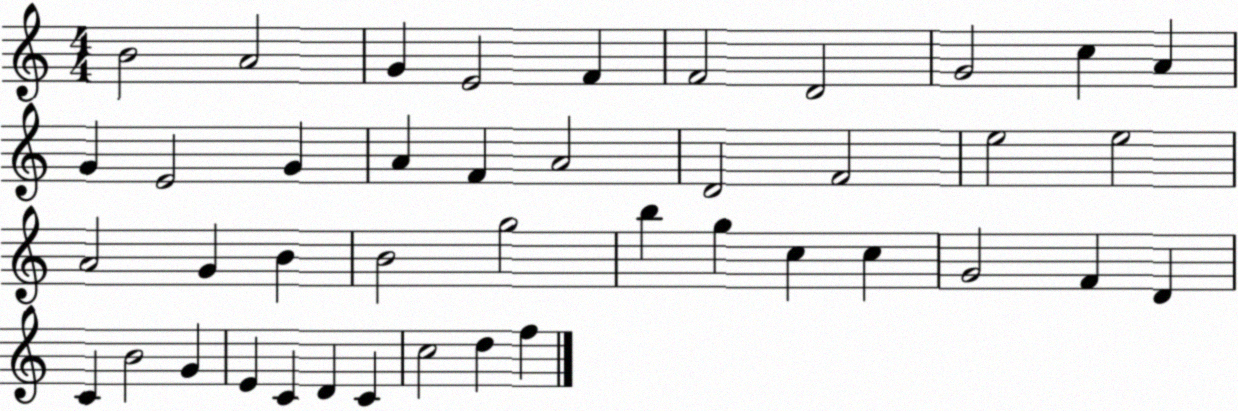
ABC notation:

X:1
T:
M:4/4
L:1/8
K:C
B4 A4 | G2 E4 F2 | F4 D4 | G4 c2 A2 |
G2 E4 G2 | A2 F2 A4 | D4 F4 | e4 e4 |
A4 G2 B2 | B4 g4 | b2 g2 c2 c2 | G4 F2 D2 |
C2 B4 G2 | E2 C2 D2 C2 | c4 d2 f2 |]